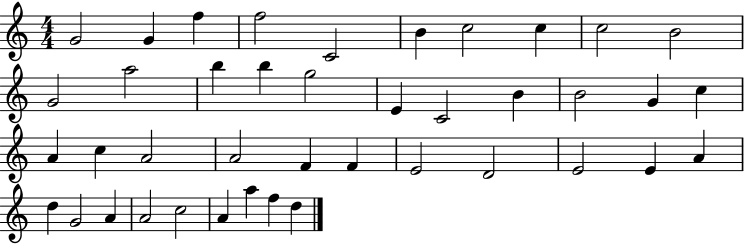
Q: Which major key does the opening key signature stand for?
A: C major